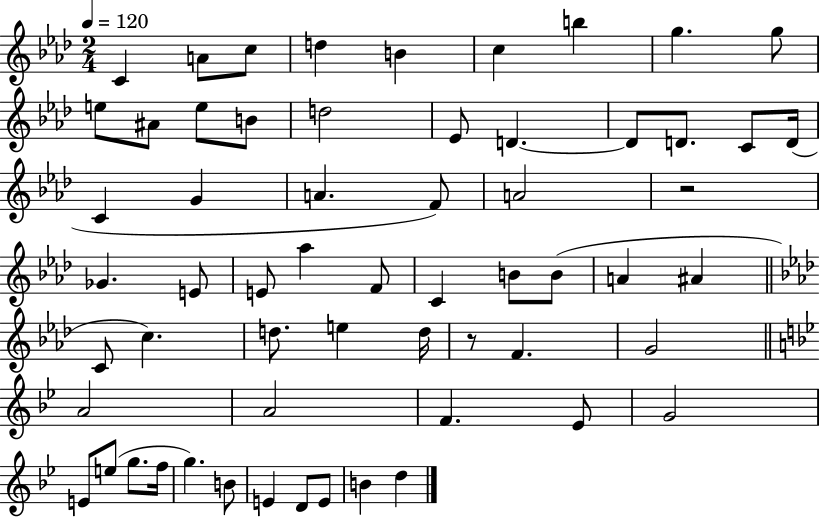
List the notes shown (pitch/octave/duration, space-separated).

C4/q A4/e C5/e D5/q B4/q C5/q B5/q G5/q. G5/e E5/e A#4/e E5/e B4/e D5/h Eb4/e D4/q. D4/e D4/e. C4/e D4/s C4/q G4/q A4/q. F4/e A4/h R/h Gb4/q. E4/e E4/e Ab5/q F4/e C4/q B4/e B4/e A4/q A#4/q C4/e C5/q. D5/e. E5/q D5/s R/e F4/q. G4/h A4/h A4/h F4/q. Eb4/e G4/h E4/e E5/e G5/e. F5/s G5/q. B4/e E4/q D4/e E4/e B4/q D5/q